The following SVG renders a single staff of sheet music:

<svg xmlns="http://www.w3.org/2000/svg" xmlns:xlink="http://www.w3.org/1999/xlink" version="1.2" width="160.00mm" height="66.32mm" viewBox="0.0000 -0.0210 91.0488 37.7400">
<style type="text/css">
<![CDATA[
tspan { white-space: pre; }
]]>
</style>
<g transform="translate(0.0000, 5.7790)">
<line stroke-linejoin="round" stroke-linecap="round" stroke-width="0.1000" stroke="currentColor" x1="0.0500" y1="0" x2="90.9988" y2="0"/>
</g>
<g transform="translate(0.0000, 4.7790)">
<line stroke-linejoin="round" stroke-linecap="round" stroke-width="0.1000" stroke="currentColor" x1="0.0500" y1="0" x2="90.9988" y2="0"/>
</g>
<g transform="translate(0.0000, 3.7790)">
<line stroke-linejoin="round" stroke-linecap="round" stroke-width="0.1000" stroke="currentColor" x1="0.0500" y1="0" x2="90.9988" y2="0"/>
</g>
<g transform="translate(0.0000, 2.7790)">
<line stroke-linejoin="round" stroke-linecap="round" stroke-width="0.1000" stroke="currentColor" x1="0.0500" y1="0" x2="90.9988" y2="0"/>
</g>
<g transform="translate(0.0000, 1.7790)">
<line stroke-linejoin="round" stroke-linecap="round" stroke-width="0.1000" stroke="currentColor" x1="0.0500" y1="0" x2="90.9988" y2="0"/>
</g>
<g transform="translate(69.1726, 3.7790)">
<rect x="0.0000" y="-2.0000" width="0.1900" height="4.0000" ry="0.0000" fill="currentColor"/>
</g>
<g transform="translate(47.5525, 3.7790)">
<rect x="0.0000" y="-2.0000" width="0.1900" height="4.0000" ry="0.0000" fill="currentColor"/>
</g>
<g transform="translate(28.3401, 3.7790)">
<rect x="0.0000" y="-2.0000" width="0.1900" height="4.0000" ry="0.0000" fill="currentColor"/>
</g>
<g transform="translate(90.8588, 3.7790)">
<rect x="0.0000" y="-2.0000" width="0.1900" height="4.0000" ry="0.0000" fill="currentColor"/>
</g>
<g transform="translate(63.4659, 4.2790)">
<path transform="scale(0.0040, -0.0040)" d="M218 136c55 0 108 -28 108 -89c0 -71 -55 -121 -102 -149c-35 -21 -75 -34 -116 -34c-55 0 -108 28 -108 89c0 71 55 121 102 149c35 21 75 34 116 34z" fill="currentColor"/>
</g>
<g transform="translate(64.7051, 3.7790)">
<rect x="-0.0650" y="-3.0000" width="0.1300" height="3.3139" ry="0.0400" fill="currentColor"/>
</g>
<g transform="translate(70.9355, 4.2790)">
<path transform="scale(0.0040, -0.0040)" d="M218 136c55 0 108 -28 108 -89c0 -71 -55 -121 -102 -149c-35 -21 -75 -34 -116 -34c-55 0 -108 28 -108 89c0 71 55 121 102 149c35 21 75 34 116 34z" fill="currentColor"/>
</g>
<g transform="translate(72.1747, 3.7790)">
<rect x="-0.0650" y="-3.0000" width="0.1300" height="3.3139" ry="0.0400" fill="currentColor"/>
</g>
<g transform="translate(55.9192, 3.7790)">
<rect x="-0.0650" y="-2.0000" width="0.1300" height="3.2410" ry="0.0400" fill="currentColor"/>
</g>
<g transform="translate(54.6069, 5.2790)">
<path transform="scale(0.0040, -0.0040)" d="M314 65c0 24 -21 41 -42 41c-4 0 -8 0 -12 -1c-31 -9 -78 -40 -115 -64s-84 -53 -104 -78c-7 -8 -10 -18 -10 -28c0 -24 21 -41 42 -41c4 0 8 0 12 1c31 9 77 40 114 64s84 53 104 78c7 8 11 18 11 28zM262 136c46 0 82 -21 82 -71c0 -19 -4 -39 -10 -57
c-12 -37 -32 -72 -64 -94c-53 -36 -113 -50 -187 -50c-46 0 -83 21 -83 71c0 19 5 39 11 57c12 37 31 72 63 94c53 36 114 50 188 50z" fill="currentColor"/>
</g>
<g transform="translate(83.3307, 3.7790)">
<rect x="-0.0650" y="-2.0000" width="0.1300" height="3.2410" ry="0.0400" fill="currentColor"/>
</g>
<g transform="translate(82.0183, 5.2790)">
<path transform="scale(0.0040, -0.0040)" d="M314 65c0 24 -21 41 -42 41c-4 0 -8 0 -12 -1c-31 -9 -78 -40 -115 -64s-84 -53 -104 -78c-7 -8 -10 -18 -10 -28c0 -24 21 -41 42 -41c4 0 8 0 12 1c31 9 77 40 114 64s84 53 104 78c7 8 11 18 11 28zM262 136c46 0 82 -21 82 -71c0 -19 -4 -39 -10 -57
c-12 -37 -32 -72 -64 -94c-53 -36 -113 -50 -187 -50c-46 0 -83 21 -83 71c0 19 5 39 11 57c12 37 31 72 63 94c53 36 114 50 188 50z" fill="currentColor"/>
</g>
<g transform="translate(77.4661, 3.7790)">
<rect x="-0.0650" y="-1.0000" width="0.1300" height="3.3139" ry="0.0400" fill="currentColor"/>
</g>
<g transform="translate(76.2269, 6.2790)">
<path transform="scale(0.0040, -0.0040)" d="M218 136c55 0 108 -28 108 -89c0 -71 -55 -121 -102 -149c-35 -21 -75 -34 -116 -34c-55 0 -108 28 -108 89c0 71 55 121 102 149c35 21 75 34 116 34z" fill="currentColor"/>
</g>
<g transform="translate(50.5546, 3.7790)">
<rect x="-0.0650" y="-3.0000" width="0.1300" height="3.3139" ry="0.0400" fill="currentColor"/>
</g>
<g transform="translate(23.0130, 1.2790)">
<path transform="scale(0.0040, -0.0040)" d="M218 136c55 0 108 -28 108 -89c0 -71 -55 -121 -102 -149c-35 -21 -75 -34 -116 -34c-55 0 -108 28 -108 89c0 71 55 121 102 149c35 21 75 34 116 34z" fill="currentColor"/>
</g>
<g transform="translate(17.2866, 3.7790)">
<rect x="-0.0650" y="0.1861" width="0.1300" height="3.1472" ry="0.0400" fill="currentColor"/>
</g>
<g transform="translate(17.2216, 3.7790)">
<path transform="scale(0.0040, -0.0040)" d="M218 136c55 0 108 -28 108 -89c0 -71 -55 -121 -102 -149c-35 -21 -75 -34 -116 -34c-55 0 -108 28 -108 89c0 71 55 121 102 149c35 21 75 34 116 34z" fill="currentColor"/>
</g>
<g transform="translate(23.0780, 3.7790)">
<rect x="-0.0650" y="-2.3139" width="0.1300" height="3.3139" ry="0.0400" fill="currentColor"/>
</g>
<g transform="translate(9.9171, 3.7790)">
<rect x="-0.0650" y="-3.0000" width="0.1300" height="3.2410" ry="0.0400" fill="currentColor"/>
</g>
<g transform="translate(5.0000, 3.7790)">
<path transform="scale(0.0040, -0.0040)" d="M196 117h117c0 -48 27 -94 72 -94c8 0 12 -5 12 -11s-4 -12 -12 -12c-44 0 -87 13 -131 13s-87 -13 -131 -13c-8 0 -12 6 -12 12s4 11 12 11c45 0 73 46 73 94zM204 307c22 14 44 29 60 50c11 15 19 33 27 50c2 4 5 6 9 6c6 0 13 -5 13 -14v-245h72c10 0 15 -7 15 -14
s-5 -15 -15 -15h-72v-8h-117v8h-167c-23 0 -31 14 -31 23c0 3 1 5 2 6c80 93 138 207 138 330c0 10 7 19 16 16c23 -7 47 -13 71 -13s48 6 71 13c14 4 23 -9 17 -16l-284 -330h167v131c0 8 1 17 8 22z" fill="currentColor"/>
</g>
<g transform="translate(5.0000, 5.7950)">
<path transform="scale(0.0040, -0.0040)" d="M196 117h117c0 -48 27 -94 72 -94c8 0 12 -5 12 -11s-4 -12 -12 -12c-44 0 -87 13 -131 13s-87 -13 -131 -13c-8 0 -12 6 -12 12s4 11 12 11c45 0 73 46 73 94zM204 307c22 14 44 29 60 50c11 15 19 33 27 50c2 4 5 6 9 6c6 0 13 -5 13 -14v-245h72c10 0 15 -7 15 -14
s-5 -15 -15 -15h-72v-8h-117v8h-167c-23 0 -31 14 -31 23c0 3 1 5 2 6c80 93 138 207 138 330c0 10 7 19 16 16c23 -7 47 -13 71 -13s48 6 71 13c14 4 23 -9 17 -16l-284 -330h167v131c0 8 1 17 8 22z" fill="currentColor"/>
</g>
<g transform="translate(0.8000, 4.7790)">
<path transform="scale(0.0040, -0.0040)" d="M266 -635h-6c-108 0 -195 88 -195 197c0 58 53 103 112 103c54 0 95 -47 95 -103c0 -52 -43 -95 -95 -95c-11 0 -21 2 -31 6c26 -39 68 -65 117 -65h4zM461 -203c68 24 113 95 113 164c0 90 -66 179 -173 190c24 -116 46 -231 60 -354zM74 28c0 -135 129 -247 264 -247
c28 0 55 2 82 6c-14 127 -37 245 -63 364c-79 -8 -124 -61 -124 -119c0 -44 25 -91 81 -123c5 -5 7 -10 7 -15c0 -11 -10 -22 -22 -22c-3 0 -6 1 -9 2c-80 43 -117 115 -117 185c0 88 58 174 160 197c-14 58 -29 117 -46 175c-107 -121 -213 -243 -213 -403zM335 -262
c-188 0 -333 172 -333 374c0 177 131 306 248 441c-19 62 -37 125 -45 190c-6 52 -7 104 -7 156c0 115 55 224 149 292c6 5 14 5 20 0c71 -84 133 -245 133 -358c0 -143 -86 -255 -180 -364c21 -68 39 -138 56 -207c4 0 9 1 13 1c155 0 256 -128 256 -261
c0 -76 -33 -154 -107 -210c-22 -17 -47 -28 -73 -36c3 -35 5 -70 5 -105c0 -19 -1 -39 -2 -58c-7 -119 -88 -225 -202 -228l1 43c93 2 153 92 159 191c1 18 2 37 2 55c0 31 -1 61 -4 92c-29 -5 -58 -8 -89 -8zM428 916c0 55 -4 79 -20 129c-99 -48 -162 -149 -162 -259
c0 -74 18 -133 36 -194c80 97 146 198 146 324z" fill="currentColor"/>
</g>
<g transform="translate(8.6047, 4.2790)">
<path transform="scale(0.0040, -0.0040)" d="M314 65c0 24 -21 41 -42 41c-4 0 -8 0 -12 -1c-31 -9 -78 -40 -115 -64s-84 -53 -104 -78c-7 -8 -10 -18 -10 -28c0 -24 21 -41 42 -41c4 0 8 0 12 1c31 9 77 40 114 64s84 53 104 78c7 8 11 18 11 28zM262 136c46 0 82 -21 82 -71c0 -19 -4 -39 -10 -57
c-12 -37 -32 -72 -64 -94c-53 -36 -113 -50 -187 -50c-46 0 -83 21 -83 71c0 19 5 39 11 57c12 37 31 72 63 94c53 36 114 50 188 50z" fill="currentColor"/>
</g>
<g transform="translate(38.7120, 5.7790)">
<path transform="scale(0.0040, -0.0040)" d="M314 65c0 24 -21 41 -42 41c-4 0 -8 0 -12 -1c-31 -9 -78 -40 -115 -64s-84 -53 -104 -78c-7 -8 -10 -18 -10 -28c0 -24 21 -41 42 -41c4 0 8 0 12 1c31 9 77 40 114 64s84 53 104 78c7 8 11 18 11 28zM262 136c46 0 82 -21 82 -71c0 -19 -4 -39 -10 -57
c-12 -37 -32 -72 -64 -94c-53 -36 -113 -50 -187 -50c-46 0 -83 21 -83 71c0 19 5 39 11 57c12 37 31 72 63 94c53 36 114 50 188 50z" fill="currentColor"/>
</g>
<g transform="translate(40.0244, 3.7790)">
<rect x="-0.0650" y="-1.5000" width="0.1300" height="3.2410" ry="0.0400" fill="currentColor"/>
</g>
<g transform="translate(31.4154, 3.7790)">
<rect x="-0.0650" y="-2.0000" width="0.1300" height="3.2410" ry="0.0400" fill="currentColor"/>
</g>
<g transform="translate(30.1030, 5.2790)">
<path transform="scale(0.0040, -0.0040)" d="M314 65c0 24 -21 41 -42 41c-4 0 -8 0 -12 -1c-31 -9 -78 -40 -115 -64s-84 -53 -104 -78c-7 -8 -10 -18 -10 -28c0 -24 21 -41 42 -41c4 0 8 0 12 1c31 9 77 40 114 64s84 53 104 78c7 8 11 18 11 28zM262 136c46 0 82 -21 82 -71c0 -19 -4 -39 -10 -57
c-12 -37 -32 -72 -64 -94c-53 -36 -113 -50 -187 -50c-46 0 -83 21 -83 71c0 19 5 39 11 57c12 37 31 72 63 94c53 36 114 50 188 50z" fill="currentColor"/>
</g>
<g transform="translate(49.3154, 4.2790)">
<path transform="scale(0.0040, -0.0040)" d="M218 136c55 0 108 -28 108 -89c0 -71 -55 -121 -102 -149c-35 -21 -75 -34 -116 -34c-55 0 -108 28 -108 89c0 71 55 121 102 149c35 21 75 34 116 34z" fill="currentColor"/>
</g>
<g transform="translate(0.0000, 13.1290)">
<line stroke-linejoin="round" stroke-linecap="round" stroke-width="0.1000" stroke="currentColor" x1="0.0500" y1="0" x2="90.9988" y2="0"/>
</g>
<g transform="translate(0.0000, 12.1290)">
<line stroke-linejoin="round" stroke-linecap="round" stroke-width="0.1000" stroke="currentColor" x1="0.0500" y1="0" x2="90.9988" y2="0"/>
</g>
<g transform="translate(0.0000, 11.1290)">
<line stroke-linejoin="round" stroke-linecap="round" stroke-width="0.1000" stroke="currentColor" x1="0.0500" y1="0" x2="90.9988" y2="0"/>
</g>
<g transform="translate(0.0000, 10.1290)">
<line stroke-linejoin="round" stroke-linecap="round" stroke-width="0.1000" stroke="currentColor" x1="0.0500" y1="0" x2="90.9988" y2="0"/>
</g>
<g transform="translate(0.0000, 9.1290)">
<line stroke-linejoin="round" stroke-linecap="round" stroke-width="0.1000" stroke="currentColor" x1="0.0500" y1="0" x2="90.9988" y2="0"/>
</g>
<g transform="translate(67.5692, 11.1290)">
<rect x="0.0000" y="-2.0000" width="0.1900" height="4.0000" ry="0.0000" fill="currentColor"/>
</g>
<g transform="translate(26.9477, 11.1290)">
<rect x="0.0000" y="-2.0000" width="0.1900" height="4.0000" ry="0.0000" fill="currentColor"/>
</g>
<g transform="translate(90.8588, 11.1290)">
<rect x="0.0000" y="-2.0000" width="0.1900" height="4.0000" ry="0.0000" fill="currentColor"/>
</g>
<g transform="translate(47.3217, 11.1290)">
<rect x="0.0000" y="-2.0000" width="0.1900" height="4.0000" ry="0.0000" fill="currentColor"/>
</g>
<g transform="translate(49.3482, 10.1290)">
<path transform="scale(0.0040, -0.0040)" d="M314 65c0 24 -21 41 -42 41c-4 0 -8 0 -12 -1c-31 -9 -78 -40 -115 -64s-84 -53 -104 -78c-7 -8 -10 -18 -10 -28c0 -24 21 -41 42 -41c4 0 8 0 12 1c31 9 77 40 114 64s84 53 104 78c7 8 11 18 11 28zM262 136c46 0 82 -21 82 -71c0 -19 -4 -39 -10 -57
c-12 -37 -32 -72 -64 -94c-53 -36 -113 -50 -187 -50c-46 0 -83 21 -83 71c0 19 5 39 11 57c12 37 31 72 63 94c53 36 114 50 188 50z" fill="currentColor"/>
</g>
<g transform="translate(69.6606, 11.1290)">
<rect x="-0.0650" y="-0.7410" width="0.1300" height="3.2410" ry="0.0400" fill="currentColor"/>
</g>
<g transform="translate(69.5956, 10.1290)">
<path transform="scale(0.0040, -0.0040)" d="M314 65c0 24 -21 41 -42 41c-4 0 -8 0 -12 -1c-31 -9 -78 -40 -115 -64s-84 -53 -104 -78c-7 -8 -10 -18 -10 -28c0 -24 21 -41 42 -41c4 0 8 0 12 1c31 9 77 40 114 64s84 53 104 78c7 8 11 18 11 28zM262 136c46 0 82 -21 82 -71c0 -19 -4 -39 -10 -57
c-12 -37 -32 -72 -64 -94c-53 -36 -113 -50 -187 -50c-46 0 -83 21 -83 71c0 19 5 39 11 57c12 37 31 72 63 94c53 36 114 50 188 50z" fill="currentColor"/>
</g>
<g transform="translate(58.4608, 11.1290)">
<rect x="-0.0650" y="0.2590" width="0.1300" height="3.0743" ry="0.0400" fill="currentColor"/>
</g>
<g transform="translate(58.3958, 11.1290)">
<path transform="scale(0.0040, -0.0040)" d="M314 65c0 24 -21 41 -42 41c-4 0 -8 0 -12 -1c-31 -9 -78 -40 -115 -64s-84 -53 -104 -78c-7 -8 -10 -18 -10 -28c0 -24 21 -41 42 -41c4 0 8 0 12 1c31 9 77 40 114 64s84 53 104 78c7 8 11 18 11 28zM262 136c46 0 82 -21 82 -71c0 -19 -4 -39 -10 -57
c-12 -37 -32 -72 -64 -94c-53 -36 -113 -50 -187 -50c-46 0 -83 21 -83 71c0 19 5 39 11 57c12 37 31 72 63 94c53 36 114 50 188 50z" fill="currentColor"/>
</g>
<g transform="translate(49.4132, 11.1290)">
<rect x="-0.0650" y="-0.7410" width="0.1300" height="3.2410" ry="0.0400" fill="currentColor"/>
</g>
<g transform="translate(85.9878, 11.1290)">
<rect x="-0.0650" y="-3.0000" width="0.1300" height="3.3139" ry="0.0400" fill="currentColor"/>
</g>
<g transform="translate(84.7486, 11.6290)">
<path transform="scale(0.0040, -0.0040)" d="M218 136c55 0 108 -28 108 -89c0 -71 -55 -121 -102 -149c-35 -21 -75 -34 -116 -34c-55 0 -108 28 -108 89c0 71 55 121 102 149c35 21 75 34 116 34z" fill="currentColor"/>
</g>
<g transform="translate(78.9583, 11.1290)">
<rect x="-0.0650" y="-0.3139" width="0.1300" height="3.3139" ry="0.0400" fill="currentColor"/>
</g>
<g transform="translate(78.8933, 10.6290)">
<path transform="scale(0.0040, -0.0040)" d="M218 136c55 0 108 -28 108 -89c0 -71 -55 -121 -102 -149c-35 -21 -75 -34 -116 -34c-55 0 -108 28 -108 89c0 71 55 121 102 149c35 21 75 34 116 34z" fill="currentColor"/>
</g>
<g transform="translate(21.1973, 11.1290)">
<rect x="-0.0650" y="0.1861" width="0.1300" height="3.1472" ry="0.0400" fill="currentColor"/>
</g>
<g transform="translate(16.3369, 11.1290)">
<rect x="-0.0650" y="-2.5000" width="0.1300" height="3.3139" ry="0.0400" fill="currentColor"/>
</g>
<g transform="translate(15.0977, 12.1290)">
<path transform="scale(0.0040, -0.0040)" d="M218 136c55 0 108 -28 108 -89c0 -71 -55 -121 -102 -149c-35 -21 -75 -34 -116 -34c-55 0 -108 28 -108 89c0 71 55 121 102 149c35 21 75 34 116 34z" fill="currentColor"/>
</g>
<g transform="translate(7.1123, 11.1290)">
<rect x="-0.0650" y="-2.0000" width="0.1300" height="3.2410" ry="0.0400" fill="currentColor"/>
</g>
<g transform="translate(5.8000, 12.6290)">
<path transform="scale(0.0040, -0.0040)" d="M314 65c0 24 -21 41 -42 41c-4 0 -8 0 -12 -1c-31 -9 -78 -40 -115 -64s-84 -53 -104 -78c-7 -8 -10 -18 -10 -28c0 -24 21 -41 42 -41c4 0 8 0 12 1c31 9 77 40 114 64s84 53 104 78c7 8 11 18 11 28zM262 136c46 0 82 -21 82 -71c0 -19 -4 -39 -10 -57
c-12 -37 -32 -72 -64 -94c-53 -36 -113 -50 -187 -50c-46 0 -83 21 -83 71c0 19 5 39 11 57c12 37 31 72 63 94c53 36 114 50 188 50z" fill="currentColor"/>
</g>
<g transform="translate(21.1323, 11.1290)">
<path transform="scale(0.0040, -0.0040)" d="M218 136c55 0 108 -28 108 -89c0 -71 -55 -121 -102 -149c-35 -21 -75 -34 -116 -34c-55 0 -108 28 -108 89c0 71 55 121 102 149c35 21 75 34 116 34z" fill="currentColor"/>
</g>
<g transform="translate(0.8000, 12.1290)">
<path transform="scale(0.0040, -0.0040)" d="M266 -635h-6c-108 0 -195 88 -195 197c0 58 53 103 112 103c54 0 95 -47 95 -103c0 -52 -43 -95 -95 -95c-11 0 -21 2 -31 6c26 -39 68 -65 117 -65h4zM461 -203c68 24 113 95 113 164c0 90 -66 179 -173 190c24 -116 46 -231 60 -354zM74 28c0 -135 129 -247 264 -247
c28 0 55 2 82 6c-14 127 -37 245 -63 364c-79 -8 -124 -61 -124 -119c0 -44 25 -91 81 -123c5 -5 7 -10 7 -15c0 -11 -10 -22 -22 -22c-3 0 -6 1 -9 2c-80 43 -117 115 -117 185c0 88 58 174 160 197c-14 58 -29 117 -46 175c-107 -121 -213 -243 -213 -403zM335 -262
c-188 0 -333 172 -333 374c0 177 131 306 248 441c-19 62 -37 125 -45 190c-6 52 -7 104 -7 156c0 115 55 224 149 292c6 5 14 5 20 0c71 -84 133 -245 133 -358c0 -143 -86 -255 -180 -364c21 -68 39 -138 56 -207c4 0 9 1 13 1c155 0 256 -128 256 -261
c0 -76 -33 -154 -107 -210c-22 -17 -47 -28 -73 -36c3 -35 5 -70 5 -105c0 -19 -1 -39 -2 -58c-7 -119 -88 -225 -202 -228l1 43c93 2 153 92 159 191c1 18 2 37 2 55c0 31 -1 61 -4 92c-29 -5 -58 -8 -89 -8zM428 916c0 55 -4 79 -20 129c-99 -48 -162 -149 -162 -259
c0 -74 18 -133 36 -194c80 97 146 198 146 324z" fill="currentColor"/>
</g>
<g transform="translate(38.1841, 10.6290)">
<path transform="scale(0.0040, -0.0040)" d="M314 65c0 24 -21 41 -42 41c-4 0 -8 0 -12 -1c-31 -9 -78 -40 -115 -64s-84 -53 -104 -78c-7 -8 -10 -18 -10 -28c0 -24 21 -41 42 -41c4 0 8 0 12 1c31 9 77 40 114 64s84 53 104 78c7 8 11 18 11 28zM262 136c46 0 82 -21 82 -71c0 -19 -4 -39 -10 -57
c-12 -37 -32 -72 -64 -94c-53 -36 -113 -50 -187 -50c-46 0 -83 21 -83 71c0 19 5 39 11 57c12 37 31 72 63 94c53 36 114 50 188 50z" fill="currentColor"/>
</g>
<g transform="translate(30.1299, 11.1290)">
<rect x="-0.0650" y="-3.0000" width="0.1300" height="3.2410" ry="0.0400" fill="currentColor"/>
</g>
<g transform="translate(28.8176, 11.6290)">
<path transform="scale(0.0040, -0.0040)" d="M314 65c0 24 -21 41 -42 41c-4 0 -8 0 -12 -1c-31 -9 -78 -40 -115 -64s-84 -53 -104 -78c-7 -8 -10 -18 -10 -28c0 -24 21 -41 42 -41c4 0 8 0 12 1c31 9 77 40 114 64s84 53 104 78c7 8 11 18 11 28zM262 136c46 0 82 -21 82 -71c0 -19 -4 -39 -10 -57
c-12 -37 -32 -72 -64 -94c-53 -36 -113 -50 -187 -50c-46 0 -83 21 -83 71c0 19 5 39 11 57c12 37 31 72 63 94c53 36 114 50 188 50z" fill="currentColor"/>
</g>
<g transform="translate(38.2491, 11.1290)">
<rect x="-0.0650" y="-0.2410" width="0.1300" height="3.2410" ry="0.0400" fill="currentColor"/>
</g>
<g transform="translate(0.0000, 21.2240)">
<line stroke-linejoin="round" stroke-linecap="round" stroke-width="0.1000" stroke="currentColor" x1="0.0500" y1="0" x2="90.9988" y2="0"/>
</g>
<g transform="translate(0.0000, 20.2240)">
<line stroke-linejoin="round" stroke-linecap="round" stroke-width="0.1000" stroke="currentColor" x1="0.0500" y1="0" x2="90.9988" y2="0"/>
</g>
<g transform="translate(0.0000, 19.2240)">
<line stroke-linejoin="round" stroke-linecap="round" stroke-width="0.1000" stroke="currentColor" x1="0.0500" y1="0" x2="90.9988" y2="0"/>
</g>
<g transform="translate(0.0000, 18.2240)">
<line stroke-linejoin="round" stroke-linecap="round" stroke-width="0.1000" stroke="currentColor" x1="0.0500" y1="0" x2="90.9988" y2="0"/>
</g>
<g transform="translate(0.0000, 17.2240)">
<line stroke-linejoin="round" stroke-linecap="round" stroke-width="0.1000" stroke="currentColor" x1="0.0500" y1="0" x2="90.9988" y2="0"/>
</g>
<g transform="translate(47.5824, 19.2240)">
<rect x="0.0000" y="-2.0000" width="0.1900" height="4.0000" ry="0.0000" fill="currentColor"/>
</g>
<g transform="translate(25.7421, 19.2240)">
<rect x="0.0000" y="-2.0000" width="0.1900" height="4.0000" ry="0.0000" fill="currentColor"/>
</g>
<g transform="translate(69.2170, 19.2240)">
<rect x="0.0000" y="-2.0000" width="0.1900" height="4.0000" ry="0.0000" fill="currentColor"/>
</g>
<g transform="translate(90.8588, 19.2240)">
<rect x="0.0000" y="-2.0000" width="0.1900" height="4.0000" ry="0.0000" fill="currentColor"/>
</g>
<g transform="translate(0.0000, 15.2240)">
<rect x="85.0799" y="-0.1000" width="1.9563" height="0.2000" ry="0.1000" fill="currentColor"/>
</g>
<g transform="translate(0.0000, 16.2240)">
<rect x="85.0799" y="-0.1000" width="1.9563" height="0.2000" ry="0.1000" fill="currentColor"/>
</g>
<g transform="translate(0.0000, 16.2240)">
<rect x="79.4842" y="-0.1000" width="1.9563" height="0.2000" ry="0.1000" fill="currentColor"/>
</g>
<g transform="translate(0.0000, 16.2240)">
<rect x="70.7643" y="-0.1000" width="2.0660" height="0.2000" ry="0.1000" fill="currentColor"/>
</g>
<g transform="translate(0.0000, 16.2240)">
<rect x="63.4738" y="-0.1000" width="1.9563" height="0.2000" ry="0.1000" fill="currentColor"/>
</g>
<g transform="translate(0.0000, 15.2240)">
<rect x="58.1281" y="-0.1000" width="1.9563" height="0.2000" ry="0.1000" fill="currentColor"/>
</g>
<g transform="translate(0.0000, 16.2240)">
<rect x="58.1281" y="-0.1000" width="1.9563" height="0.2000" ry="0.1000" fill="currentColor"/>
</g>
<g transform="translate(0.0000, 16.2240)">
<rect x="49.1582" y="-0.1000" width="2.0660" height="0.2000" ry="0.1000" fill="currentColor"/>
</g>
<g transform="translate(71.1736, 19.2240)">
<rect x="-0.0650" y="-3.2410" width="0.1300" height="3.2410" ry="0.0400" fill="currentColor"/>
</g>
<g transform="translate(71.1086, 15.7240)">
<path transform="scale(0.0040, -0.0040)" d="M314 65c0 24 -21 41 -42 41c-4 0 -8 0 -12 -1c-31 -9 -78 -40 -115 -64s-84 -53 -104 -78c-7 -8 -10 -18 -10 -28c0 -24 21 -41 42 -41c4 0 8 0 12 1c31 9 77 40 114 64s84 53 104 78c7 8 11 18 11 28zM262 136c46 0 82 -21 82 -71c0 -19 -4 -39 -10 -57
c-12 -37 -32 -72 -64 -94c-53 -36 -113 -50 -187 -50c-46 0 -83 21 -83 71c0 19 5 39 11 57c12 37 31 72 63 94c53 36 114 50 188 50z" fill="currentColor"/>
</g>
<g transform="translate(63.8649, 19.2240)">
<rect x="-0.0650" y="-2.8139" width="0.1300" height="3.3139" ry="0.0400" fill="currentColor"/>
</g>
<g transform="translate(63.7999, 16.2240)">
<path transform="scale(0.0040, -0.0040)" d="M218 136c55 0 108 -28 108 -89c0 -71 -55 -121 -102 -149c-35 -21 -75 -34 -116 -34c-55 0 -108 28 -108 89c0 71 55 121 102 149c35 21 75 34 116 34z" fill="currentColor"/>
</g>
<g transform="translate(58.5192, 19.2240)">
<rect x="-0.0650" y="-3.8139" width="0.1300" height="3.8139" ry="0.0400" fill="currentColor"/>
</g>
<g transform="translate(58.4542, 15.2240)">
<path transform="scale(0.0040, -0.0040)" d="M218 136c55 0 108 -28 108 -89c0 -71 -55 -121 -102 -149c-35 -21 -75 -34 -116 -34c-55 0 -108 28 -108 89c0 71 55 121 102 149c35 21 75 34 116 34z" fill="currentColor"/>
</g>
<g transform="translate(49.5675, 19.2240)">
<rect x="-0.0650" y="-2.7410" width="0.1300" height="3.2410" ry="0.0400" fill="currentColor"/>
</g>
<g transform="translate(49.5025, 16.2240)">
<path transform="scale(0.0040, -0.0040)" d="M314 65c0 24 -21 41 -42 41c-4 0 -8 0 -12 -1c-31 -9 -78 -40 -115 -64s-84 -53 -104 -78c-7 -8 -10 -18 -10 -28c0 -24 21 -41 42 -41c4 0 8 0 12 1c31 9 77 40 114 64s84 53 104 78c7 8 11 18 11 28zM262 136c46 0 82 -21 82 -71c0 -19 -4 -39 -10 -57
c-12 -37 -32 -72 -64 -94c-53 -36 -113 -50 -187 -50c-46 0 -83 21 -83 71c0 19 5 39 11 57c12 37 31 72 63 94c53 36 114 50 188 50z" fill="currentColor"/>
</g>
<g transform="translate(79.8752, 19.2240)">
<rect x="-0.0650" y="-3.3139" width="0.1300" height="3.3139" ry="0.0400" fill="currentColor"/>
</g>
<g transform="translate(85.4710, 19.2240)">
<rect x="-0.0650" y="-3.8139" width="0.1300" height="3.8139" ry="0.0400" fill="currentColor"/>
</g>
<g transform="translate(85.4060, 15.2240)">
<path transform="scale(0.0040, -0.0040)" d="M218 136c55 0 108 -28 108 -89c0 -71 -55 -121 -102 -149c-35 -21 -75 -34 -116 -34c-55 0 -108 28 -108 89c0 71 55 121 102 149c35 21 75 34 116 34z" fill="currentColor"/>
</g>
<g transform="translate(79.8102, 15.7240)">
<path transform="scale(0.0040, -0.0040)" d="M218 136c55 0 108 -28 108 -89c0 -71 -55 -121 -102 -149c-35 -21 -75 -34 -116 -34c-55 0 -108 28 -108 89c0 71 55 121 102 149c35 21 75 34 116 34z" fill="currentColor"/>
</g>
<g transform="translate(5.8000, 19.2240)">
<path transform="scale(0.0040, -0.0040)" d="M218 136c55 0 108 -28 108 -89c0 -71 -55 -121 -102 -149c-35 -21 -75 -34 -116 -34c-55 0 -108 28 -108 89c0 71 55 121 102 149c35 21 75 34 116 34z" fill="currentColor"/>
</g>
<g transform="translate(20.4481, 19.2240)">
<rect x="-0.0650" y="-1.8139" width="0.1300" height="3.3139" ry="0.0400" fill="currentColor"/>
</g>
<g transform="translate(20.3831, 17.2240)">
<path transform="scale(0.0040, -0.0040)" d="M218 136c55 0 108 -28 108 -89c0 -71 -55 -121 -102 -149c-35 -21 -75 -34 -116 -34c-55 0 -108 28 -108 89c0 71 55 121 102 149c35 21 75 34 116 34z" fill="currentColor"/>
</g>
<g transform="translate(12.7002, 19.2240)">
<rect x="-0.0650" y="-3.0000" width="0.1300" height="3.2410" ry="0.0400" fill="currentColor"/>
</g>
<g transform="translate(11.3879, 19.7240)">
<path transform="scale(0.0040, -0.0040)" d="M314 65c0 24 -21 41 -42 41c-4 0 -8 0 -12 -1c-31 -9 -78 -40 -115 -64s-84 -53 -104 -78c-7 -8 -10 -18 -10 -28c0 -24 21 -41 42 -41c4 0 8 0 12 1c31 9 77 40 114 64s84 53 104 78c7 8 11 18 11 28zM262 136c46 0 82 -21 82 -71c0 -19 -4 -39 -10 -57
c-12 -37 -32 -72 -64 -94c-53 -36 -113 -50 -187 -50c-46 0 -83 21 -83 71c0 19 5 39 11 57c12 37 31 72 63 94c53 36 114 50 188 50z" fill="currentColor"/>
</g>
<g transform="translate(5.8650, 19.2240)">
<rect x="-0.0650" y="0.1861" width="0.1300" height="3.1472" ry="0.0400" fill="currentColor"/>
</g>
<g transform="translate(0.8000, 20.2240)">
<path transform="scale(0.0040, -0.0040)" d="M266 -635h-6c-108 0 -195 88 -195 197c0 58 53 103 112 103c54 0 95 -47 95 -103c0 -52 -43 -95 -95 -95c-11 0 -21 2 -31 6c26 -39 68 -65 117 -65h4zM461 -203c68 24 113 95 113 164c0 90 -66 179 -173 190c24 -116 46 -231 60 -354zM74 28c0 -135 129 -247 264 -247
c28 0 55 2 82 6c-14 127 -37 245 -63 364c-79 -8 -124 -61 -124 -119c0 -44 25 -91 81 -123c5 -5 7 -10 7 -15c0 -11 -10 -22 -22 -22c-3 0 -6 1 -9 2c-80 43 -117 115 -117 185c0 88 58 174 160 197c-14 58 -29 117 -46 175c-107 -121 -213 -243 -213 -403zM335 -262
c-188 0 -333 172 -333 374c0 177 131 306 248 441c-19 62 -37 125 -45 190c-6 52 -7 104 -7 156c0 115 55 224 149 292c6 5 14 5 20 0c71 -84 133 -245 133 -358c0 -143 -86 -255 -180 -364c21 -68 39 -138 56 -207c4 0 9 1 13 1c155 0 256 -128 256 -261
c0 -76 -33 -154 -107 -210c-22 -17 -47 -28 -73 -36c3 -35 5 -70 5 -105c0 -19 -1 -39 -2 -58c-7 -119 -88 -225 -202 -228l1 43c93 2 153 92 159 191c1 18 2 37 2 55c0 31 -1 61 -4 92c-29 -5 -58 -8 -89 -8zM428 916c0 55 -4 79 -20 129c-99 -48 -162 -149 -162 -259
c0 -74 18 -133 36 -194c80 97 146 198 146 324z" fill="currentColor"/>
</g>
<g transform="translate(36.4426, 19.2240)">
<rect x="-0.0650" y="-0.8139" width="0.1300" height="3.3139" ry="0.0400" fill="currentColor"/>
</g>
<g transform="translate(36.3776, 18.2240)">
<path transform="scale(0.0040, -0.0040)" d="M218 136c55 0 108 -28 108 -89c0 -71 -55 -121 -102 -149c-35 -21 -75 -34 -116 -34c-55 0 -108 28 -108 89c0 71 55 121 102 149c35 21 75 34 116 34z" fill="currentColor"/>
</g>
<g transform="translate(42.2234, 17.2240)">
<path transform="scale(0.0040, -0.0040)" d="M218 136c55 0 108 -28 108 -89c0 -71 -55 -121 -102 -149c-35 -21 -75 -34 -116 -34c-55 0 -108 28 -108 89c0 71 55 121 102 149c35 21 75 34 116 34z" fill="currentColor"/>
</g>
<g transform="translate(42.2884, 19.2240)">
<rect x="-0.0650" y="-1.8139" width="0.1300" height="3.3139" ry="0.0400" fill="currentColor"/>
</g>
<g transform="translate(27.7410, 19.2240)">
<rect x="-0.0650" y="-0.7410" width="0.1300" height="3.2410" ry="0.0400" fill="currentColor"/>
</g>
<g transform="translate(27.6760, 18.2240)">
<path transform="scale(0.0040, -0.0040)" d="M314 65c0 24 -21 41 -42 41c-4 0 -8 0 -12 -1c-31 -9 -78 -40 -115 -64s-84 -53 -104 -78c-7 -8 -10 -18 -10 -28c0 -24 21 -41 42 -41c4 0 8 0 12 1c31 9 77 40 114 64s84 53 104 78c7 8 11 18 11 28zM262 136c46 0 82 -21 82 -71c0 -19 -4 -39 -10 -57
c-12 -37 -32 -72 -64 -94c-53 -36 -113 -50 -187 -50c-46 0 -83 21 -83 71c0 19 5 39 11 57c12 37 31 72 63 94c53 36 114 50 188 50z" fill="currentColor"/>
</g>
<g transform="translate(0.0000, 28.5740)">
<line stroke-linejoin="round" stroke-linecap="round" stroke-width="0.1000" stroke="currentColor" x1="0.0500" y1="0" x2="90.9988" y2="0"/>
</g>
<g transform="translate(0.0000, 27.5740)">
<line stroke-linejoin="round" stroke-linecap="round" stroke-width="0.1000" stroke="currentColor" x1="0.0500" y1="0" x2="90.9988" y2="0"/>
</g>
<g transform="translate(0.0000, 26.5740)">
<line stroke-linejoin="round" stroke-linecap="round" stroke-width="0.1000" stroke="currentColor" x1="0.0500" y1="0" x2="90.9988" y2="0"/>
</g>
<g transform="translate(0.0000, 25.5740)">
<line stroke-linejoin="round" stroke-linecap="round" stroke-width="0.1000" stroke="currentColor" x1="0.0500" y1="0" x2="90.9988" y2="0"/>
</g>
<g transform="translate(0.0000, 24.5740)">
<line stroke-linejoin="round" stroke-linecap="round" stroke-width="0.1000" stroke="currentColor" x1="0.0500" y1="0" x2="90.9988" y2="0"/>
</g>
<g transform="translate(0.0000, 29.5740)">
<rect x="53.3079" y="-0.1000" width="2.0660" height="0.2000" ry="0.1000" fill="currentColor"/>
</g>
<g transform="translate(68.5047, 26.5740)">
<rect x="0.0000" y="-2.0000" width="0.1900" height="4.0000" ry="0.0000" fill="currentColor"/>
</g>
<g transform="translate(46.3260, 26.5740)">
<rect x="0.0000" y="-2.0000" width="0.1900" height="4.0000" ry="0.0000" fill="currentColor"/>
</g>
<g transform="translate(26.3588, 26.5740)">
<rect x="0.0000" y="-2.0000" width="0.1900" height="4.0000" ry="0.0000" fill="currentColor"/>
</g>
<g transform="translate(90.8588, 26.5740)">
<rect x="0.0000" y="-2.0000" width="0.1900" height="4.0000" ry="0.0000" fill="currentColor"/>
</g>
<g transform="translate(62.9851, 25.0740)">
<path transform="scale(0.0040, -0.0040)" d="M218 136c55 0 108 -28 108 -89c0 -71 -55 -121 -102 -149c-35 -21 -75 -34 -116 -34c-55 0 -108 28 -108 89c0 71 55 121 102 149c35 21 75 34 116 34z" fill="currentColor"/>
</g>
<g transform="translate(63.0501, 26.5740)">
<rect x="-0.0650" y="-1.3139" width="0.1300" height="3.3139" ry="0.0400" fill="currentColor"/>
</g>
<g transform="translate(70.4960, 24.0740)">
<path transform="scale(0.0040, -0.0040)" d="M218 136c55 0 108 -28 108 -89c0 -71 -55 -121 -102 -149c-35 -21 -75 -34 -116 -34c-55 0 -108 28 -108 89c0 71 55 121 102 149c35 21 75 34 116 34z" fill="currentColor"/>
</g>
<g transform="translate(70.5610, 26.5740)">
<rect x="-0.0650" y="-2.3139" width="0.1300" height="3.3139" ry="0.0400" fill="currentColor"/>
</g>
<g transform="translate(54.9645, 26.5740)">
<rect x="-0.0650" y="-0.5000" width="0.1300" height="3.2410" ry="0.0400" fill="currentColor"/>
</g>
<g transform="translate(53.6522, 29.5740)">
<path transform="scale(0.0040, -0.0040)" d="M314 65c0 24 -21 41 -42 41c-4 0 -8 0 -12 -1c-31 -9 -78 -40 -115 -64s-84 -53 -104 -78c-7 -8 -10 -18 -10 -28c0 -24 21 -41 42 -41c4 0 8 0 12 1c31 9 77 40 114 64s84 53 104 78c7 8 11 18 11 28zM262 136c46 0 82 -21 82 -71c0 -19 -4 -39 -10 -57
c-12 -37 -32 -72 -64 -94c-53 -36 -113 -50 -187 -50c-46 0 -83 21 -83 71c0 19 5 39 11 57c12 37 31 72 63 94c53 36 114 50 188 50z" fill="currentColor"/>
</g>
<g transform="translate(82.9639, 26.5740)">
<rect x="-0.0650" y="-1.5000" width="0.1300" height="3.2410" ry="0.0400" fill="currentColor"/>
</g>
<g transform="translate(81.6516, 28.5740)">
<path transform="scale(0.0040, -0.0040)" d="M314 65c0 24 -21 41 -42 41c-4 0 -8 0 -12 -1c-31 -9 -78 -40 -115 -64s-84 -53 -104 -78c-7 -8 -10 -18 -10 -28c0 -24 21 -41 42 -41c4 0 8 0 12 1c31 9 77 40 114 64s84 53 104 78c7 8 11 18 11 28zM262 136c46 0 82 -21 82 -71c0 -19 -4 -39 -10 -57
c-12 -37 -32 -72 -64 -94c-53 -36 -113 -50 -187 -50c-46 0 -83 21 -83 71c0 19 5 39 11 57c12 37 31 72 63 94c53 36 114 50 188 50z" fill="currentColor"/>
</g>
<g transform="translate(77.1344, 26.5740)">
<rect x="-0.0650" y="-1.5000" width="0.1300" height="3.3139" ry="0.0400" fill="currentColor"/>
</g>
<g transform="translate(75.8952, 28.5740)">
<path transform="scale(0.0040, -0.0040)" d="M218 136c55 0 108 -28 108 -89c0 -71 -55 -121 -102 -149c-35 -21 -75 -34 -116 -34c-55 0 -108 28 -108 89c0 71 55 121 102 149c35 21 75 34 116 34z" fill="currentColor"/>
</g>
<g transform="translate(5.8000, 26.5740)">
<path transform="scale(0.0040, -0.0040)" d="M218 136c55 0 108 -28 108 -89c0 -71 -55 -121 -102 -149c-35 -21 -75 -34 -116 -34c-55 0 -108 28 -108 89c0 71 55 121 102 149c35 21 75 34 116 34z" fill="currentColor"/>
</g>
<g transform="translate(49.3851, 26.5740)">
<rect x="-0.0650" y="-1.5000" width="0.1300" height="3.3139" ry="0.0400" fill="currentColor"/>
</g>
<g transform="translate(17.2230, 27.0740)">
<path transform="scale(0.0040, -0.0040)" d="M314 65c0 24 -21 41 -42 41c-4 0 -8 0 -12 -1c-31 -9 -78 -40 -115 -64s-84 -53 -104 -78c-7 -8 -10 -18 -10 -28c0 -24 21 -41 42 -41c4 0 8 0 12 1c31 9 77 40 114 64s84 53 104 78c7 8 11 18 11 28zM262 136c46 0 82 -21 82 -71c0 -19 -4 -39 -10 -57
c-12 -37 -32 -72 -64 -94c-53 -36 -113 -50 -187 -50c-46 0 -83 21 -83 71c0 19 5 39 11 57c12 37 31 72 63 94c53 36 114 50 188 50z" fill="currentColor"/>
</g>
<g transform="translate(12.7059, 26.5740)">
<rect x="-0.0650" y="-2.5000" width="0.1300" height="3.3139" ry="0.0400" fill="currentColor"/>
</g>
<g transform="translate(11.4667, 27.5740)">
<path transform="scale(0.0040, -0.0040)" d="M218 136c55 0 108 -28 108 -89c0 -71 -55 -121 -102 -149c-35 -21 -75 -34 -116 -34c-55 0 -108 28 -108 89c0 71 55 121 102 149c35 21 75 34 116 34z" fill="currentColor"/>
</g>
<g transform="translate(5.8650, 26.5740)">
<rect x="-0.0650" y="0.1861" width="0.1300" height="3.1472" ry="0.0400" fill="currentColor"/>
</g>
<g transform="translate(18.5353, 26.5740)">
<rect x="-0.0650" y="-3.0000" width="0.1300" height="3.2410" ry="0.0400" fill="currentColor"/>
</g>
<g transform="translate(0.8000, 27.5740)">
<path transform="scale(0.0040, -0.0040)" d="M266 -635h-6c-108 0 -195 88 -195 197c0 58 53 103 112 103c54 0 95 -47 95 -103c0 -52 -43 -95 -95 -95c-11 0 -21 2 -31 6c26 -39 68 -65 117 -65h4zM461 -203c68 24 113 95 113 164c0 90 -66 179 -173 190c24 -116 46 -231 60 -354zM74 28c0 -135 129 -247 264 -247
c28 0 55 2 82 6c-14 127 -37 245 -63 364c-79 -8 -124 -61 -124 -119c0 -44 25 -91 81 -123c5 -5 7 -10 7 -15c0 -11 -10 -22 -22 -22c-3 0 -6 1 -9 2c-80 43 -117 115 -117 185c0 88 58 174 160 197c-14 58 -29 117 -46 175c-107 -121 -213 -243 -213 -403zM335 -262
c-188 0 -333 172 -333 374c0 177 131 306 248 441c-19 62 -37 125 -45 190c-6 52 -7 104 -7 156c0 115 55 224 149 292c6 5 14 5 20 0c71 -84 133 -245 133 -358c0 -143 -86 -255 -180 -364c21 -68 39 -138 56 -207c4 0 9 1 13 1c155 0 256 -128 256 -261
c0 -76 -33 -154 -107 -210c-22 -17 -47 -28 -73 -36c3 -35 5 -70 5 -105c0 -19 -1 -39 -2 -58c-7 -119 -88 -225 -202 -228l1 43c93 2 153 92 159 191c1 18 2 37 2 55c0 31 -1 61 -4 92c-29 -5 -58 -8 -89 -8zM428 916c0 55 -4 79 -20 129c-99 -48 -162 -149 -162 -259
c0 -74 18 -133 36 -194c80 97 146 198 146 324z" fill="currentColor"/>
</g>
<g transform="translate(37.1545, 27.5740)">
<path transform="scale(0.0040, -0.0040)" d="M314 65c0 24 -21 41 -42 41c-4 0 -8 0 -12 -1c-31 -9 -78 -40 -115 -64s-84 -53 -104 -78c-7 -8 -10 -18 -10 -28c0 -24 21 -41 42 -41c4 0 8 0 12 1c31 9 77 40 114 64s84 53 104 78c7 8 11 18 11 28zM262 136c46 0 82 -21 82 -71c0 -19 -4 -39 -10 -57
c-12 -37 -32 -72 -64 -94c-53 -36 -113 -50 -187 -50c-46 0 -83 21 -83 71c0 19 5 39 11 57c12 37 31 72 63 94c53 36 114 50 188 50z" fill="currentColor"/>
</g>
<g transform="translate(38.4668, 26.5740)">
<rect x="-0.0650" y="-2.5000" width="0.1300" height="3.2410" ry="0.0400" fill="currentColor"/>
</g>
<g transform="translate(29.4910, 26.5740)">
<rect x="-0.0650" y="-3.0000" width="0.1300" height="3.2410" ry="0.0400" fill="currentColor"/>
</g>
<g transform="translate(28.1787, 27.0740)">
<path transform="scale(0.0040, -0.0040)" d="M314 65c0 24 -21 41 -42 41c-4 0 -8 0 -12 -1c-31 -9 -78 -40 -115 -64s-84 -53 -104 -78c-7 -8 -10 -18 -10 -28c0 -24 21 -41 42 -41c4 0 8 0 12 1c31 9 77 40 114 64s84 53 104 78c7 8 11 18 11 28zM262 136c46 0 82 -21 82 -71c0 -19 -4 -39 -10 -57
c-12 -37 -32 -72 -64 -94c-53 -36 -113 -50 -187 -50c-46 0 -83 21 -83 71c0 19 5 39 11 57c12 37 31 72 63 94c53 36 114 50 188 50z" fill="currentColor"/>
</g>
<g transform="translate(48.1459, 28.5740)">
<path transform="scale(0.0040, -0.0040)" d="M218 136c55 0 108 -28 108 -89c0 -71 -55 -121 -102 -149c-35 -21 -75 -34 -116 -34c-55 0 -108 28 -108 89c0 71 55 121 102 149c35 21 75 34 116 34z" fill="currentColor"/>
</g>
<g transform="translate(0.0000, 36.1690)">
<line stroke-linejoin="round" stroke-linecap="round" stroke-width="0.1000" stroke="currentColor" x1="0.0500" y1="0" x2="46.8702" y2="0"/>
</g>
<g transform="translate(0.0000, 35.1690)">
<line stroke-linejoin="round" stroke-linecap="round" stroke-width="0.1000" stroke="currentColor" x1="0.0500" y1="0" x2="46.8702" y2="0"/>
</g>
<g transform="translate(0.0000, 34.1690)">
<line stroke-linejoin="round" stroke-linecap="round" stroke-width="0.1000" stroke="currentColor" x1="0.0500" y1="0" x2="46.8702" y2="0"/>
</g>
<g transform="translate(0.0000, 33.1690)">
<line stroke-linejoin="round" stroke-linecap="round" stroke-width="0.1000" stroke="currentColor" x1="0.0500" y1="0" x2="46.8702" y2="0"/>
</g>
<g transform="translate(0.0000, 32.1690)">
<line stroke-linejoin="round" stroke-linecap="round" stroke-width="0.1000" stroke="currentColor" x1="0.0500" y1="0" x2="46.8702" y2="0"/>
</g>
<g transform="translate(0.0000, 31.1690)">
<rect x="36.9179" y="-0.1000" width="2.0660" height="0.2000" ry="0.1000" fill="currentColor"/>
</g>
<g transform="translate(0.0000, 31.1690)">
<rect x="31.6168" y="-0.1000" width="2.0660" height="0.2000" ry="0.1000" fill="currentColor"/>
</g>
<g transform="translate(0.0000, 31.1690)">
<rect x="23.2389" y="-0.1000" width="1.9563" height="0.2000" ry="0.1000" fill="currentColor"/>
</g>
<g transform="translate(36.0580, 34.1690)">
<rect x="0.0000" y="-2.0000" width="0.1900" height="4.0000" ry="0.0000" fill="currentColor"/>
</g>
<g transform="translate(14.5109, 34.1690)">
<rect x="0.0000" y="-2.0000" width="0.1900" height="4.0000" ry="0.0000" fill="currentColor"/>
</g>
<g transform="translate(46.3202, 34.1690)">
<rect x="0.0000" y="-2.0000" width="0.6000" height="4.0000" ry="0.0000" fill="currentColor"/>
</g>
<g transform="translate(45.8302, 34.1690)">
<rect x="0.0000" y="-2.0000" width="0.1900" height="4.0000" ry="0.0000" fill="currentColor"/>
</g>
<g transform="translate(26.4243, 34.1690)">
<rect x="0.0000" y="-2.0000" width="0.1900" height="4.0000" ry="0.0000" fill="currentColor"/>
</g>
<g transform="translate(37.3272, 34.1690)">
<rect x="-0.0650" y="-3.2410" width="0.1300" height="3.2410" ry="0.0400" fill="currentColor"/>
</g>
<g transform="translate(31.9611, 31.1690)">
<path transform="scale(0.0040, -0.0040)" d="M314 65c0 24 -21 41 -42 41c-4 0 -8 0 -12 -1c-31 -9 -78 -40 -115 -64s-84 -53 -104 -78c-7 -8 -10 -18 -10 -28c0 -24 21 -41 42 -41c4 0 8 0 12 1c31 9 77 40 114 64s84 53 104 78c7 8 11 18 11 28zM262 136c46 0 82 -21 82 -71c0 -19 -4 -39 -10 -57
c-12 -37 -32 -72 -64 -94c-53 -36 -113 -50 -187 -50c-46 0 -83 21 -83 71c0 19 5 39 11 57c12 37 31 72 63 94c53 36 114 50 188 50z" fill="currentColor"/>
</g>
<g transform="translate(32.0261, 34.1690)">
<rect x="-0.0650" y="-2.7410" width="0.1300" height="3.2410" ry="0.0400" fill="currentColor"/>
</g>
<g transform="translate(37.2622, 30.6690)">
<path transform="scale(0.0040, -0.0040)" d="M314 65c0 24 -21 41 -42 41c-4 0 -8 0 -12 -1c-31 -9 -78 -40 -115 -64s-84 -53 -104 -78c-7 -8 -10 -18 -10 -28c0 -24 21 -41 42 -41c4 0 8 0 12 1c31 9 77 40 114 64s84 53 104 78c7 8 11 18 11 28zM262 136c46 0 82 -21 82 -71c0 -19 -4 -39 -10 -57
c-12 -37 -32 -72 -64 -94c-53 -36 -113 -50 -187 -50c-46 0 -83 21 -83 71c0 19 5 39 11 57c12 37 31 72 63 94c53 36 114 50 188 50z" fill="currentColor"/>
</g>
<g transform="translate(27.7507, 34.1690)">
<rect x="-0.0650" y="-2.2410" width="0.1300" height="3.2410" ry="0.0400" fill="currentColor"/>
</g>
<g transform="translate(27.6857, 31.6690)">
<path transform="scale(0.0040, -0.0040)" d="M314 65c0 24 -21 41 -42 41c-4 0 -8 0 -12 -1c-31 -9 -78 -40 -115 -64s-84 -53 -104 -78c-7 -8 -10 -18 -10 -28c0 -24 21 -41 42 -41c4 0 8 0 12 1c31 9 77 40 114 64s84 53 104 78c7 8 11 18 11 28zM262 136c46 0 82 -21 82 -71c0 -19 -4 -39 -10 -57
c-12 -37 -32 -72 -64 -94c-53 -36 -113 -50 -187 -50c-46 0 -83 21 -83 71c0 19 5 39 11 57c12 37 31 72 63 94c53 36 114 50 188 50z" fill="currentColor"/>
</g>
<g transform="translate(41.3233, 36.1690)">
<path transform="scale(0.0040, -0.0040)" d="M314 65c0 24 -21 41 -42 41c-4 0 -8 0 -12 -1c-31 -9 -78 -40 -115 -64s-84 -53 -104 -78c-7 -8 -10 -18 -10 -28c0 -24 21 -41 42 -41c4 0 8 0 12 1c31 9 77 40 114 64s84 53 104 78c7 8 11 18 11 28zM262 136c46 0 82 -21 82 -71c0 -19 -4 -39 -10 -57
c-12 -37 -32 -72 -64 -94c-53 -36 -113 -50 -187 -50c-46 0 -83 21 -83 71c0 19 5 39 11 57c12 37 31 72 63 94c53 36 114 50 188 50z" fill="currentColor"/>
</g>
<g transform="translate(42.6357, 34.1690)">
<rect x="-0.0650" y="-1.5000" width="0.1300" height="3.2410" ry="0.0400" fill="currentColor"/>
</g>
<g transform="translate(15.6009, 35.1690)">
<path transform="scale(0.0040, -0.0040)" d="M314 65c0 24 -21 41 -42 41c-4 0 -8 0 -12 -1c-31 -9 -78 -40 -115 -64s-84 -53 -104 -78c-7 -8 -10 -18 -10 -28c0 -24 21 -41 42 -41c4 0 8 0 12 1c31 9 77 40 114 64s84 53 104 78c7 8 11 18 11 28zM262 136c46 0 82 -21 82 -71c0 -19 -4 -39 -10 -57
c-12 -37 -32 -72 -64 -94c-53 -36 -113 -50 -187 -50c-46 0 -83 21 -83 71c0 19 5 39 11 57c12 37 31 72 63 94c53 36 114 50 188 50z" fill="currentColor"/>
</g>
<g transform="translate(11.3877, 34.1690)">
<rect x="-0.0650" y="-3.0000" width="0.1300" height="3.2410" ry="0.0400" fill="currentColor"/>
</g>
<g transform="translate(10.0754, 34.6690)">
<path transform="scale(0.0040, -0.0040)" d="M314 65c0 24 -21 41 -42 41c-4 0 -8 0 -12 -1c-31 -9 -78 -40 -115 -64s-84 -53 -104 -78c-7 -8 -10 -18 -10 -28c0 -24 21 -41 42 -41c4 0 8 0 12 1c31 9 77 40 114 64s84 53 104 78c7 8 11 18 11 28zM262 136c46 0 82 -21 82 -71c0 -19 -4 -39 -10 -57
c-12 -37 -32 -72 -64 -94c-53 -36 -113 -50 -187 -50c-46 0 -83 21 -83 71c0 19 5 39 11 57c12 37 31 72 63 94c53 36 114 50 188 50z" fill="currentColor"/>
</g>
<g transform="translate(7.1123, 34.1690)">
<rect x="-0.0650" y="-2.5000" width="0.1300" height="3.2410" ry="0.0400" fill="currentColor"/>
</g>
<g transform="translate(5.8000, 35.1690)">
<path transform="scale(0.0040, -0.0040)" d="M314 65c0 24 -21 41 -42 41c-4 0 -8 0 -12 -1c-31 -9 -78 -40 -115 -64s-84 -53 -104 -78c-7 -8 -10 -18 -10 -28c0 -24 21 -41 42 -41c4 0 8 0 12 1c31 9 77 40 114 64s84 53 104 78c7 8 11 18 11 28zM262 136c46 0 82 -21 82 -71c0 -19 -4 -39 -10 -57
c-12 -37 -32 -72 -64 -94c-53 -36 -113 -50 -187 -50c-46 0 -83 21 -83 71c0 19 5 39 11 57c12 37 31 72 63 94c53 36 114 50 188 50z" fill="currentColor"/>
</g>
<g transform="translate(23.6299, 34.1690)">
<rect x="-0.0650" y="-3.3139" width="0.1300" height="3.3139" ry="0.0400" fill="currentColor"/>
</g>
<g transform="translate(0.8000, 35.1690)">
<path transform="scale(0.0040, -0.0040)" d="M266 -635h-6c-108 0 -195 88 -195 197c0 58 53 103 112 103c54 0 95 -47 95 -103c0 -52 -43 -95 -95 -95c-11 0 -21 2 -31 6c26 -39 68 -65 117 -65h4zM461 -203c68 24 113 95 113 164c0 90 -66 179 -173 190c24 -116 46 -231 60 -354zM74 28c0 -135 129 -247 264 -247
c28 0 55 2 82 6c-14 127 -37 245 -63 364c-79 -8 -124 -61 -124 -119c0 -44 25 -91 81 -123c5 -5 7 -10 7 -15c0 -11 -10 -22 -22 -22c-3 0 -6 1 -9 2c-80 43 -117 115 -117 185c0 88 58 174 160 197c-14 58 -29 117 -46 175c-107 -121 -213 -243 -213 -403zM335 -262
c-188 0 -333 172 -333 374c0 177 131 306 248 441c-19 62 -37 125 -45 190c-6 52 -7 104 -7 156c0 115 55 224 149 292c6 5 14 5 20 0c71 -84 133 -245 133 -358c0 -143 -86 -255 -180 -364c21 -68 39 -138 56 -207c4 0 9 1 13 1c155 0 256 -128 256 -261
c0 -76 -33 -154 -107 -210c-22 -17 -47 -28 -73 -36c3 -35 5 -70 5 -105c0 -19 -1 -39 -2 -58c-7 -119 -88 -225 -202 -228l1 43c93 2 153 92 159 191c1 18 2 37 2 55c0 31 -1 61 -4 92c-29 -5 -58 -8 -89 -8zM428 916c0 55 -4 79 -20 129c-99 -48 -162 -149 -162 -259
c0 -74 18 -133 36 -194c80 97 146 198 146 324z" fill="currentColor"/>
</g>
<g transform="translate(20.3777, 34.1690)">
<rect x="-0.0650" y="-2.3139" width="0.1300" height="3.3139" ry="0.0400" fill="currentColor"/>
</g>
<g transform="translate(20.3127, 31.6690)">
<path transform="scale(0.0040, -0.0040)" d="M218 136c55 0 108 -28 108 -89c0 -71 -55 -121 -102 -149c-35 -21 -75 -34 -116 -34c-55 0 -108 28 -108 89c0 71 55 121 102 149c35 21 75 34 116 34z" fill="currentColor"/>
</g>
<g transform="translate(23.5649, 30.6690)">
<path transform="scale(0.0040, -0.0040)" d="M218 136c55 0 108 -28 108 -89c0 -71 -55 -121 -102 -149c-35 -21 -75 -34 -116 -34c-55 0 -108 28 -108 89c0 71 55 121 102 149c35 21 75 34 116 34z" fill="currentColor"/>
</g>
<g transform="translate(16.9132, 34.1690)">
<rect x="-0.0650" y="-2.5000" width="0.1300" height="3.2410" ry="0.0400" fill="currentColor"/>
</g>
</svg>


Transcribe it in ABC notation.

X:1
T:
M:4/4
L:1/8
K:C
A4 B2 g2 | F4 E4 | A2 F4 A2 | A2 D2 F4 |
F4 G2 B2 | A4 c4 | d4 B4 | d4 c2 A2 |
B2 A4 f2 | d4 d2 f2 | a4 c'2 a2 | b4 b2 c'2 |
B2 G2 A4 | A4 G4 | E2 C4 e2 | g2 E2 E4 |
G4 A4 | G4 g2 b2 | g4 a4 | b4 E4 |]